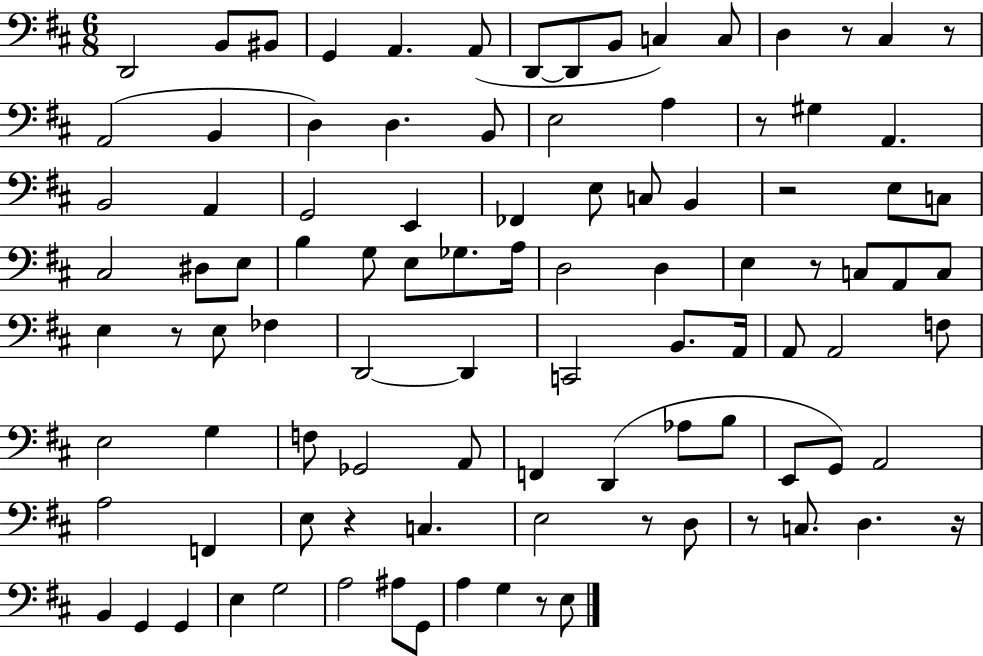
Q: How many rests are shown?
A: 11